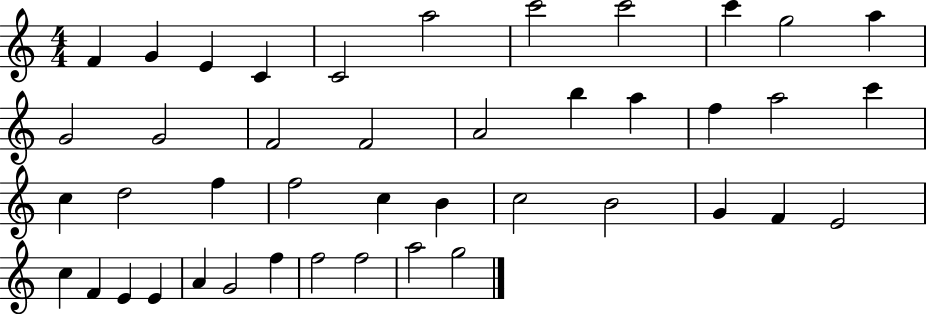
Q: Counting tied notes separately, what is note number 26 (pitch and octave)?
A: C5